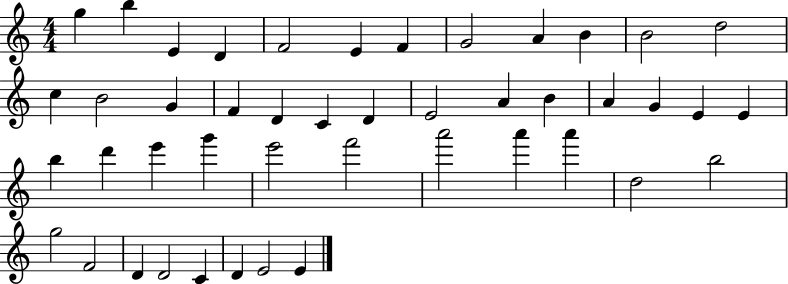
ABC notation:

X:1
T:
M:4/4
L:1/8
K:C
g2 b2 E2 D2 | F4 E2 F2 | G4 A2 B2 | B4 d4 |
c2 B4 G2 | F2 D2 C2 D2 | E4 A2 B2 | A2 G2 E2 E2 |
b2 d'2 e'2 g'2 | e'4 f'4 | a'4 a'2 a'2 | d4 b4 |
g4 F4 | D2 D4 C2 | D2 E4 E2 |]